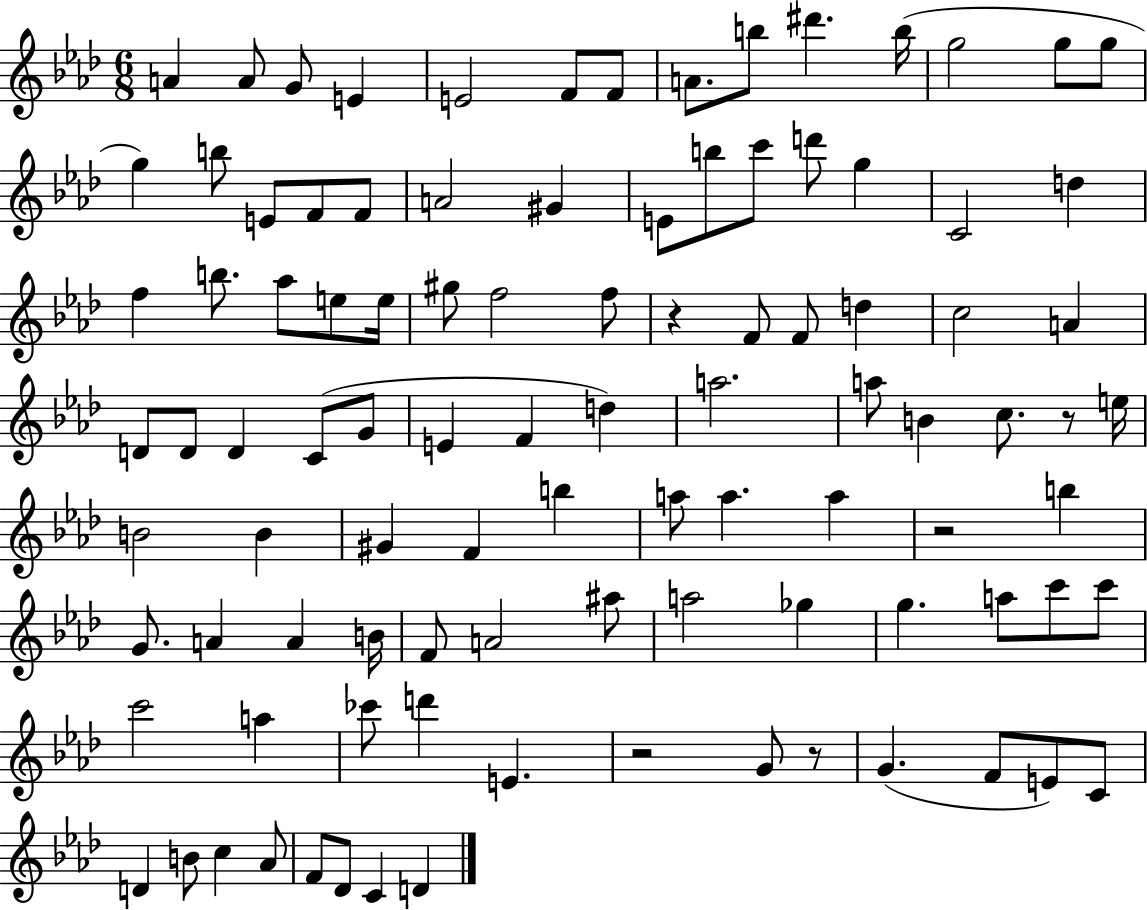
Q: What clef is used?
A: treble